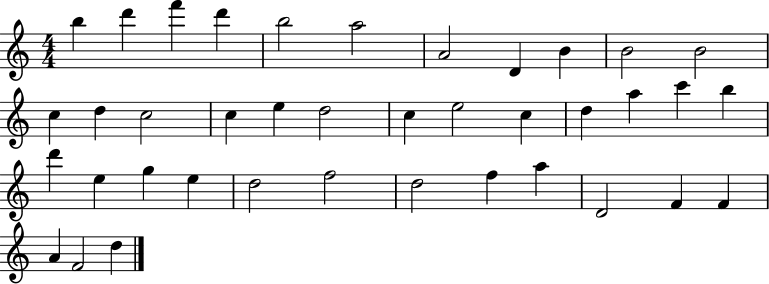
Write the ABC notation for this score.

X:1
T:
M:4/4
L:1/8
K:C
b2 d'2 f'2 d'2 | b4 a4 | A4 D2 B2 | B4 B4 |
c2 d2 c4 | c2 e2 d4 | c2 e4 c2 | d2 a2 c'2 b2 |
d'2 e2 g2 e2 | d4 f4 | d4 f2 a2 | D4 F2 F2 |
A2 F4 d2 |]